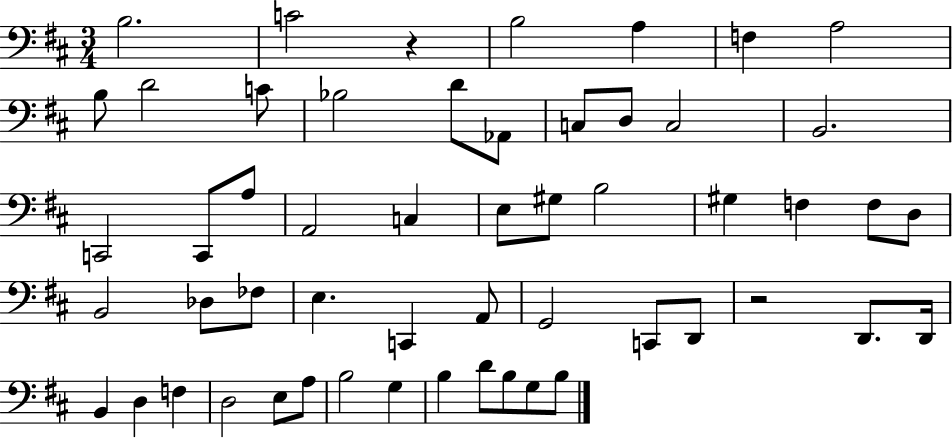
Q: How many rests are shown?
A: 2